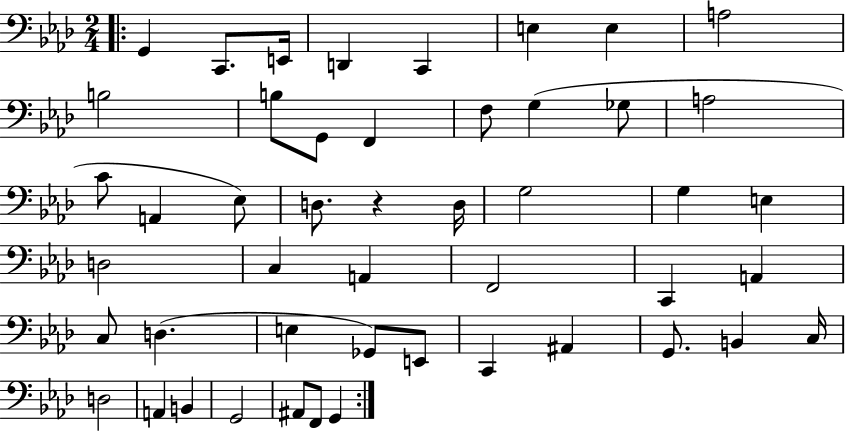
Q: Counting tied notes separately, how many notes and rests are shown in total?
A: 48